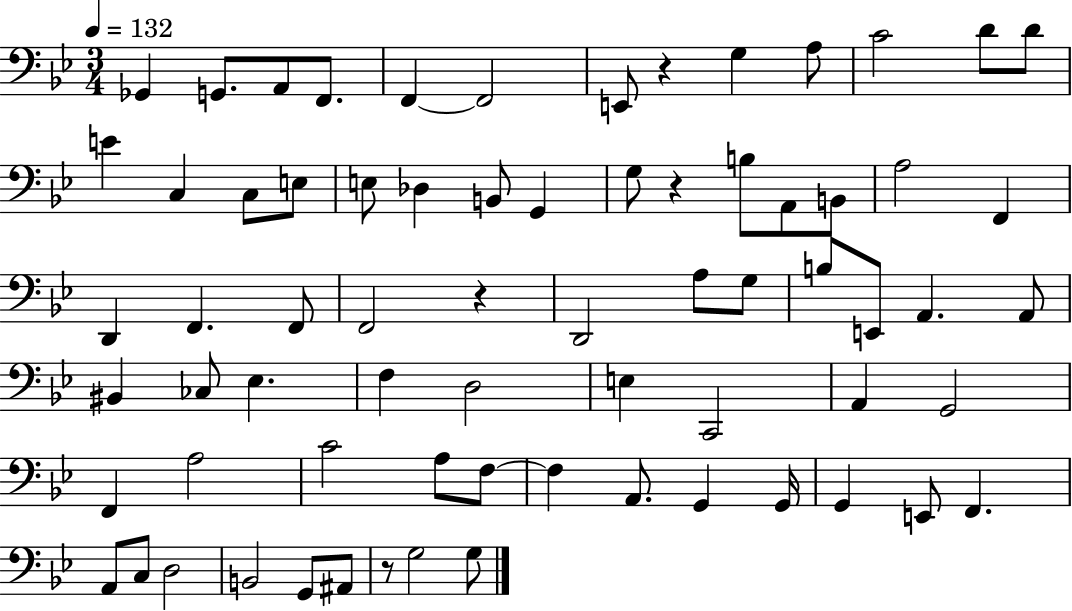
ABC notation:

X:1
T:
M:3/4
L:1/8
Q:1/4=132
K:Bb clef=bass
_G,,2 =G,,3/2 A,, F,,3/2 | F,,2- F,,4 | =E,, z2 G,2 A, | C4 D D |
=E2 C,2 C, =E, | =E, _D,2 =B,, G,,2 | G, z2 =B, A,, =B,, | A,4 F,,2 |
D,,2 F,,3 F,, | F,,4 z2 | D,,4 A, G, | =B, =E,, A,,3 A,, |
^B,,2 _C, E,3 | F,2 D,4 | =E,2 C,,4 | A,,2 G,,4 |
F,,2 A,4 | C4 A, F,- | F,2 A,,3/2 G,,2 G,,/2 | G,,2 =E,, F,,3 |
A,, C, D,4 | =B,,4 G,, ^A,, | z G,4 G, |]